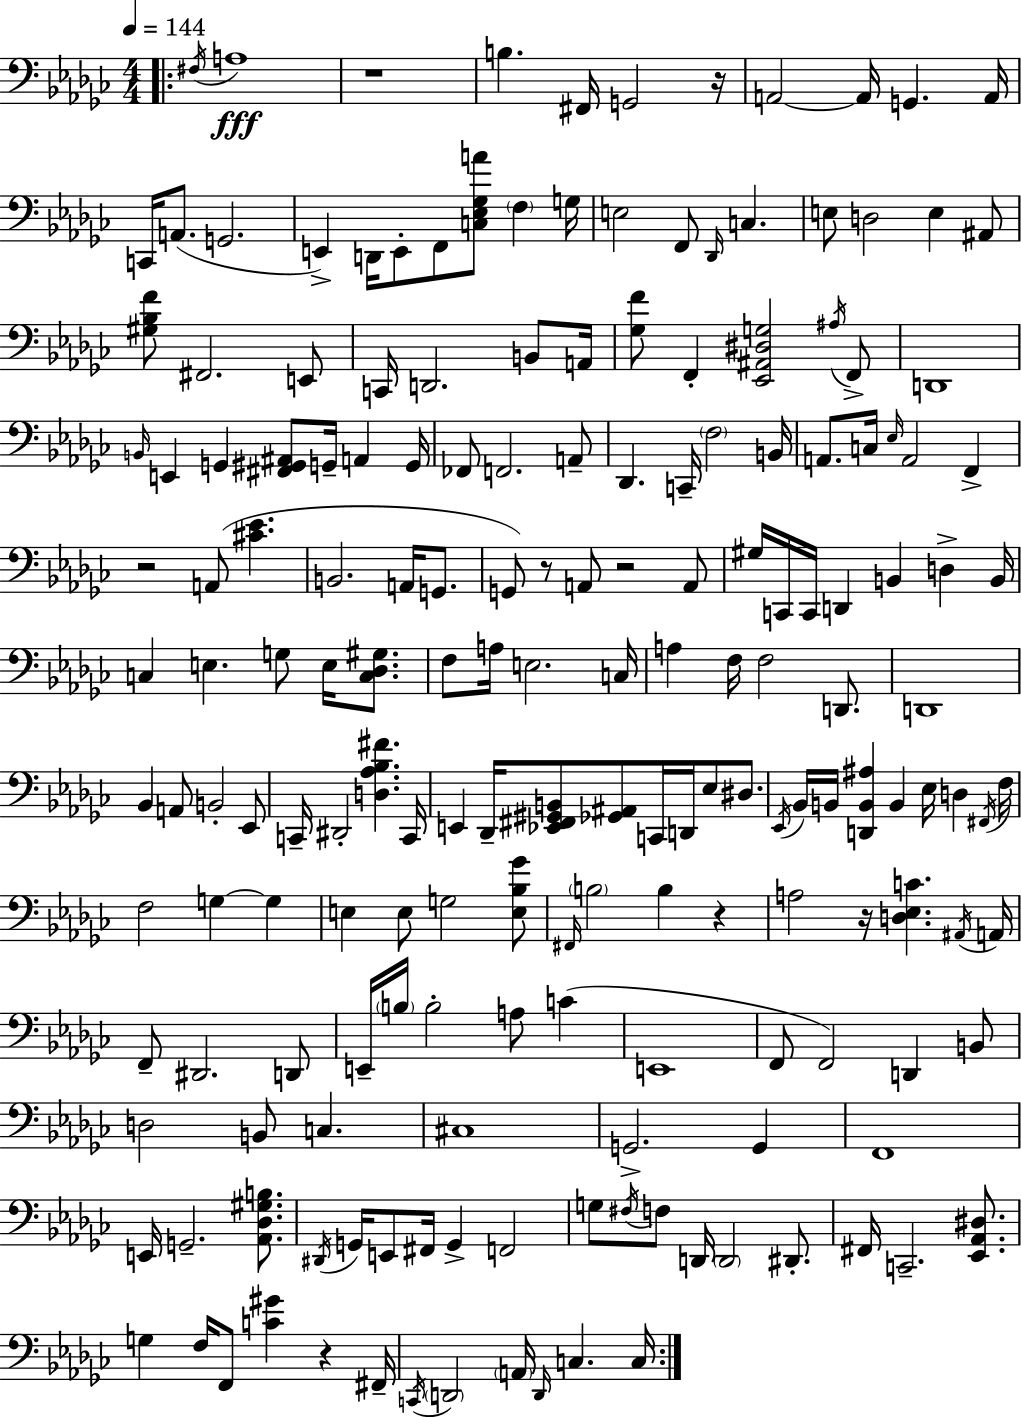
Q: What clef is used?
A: bass